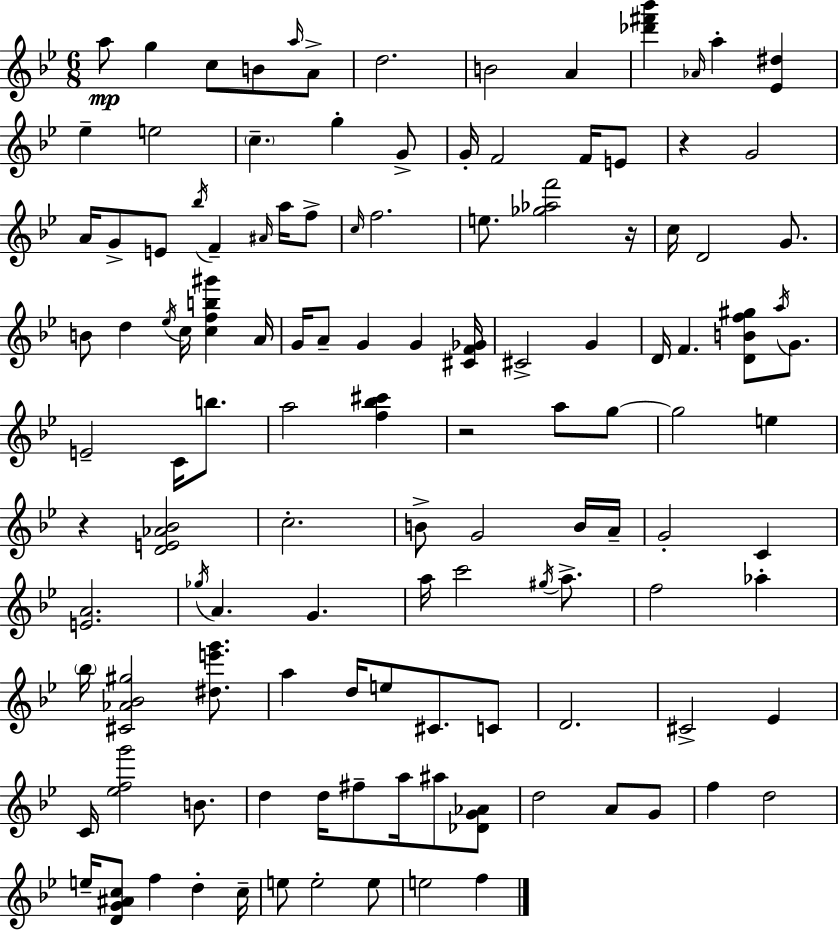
{
  \clef treble
  \numericTimeSignature
  \time 6/8
  \key g \minor
  a''8\mp g''4 c''8 b'8 \grace { a''16 } a'8-> | d''2. | b'2 a'4 | <des''' fis''' bes'''>4 \grace { aes'16 } a''4-. <ees' dis''>4 | \break ees''4-- e''2 | \parenthesize c''4.-- g''4-. g'8-> | g'16-. f'2 f'16 e'8 | r4 g'2 | \break a'16 g'8-> e'8 \acciaccatura { bes''16 } f'4-- \grace { ais'16 } a''16 f''8-> | \grace { c''16 } f''2. | e''8. <ges'' aes'' f'''>2 r16 | c''16 d'2 g'8. | \break b'8 d''4 \acciaccatura { ees''16 } c''16 <c'' f'' b'' gis'''>4 a'16 | g'16 a'8-- g'4 g'4 <cis' f' ges'>16 | cis'2-> g'4 | d'16 f'4. <d' b' f'' gis''>8 \acciaccatura { a''16 } g'8. | \break e'2-- c'16 b''8. | a''2 <f'' bes'' cis'''>4 | r2 a''8 g''8~ | g''2 e''4 | \break r4 <d' e' aes' bes'>2 | c''2.-. | b'8-> g'2 b'16 a'16-- | g'2-. c'4 | \break <e' a'>2. | \acciaccatura { ges''16 } a'4. g'4. | a''16 c'''2 \acciaccatura { gis''16 } a''8.-> | f''2 aes''4-. | \break \parenthesize bes''16 <cis' aes' bes' gis''>2 <dis'' e''' g'''>8. | a''4 d''16 e''8 cis'8. c'8 | d'2. | cis'2-> ees'4 | \break c'16 <ees'' f'' g'''>2 b'8. | d''4 d''16 fis''8-- a''16 ais''8 <des' g' aes'>8 | d''2 a'8 g'8 | f''4 d''2 | \break e''16-- <d' g' ais' c''>8 f''4 d''4-. c''16-- | e''8 e''2-. e''8 | e''2 f''4 | \bar "|."
}